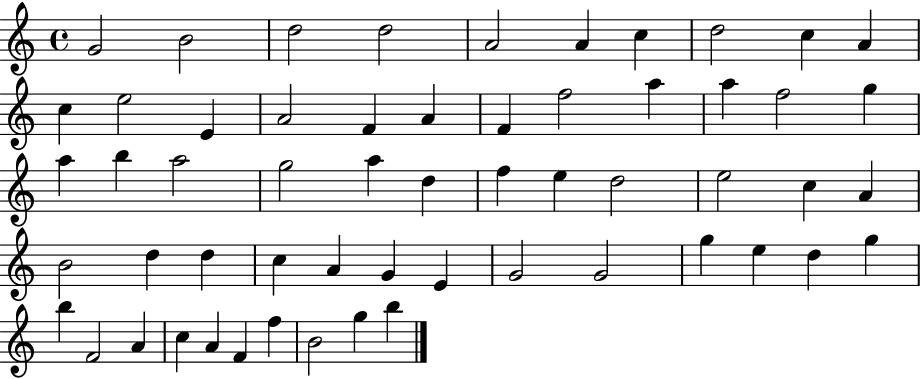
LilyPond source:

{
  \clef treble
  \time 4/4
  \defaultTimeSignature
  \key c \major
  g'2 b'2 | d''2 d''2 | a'2 a'4 c''4 | d''2 c''4 a'4 | \break c''4 e''2 e'4 | a'2 f'4 a'4 | f'4 f''2 a''4 | a''4 f''2 g''4 | \break a''4 b''4 a''2 | g''2 a''4 d''4 | f''4 e''4 d''2 | e''2 c''4 a'4 | \break b'2 d''4 d''4 | c''4 a'4 g'4 e'4 | g'2 g'2 | g''4 e''4 d''4 g''4 | \break b''4 f'2 a'4 | c''4 a'4 f'4 f''4 | b'2 g''4 b''4 | \bar "|."
}